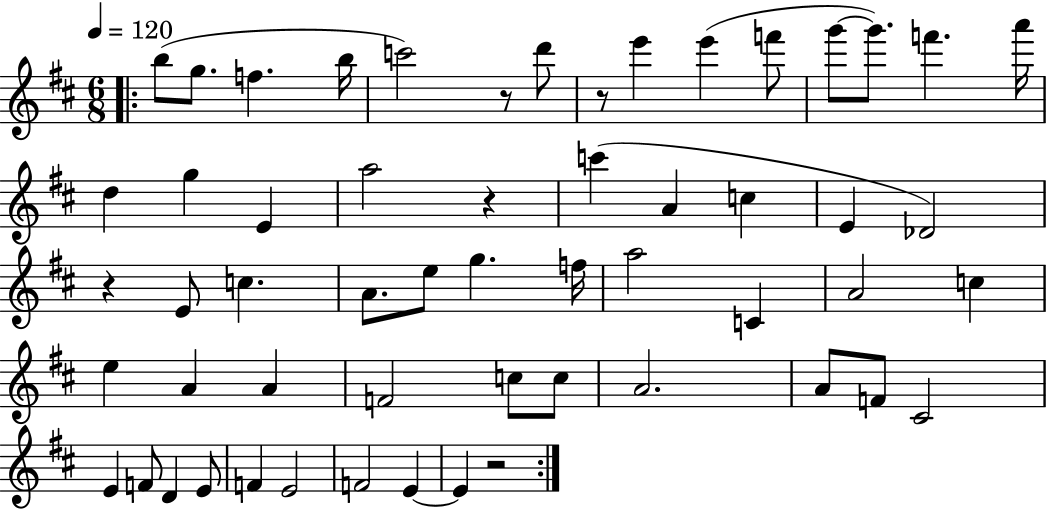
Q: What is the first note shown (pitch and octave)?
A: B5